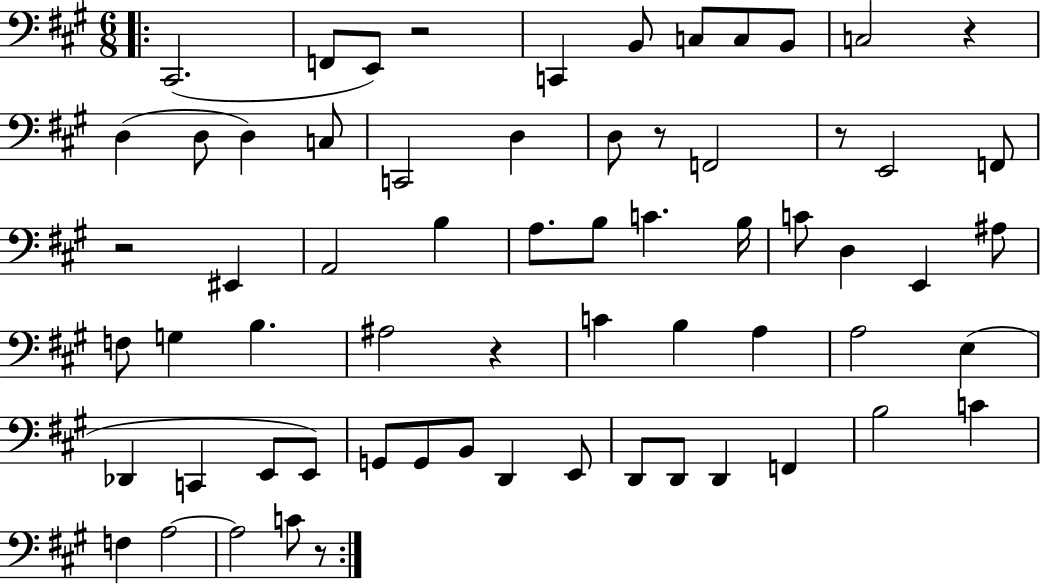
C#2/h. F2/e E2/e R/h C2/q B2/e C3/e C3/e B2/e C3/h R/q D3/q D3/e D3/q C3/e C2/h D3/q D3/e R/e F2/h R/e E2/h F2/e R/h E#2/q A2/h B3/q A3/e. B3/e C4/q. B3/s C4/e D3/q E2/q A#3/e F3/e G3/q B3/q. A#3/h R/q C4/q B3/q A3/q A3/h E3/q Db2/q C2/q E2/e E2/e G2/e G2/e B2/e D2/q E2/e D2/e D2/e D2/q F2/q B3/h C4/q F3/q A3/h A3/h C4/e R/e